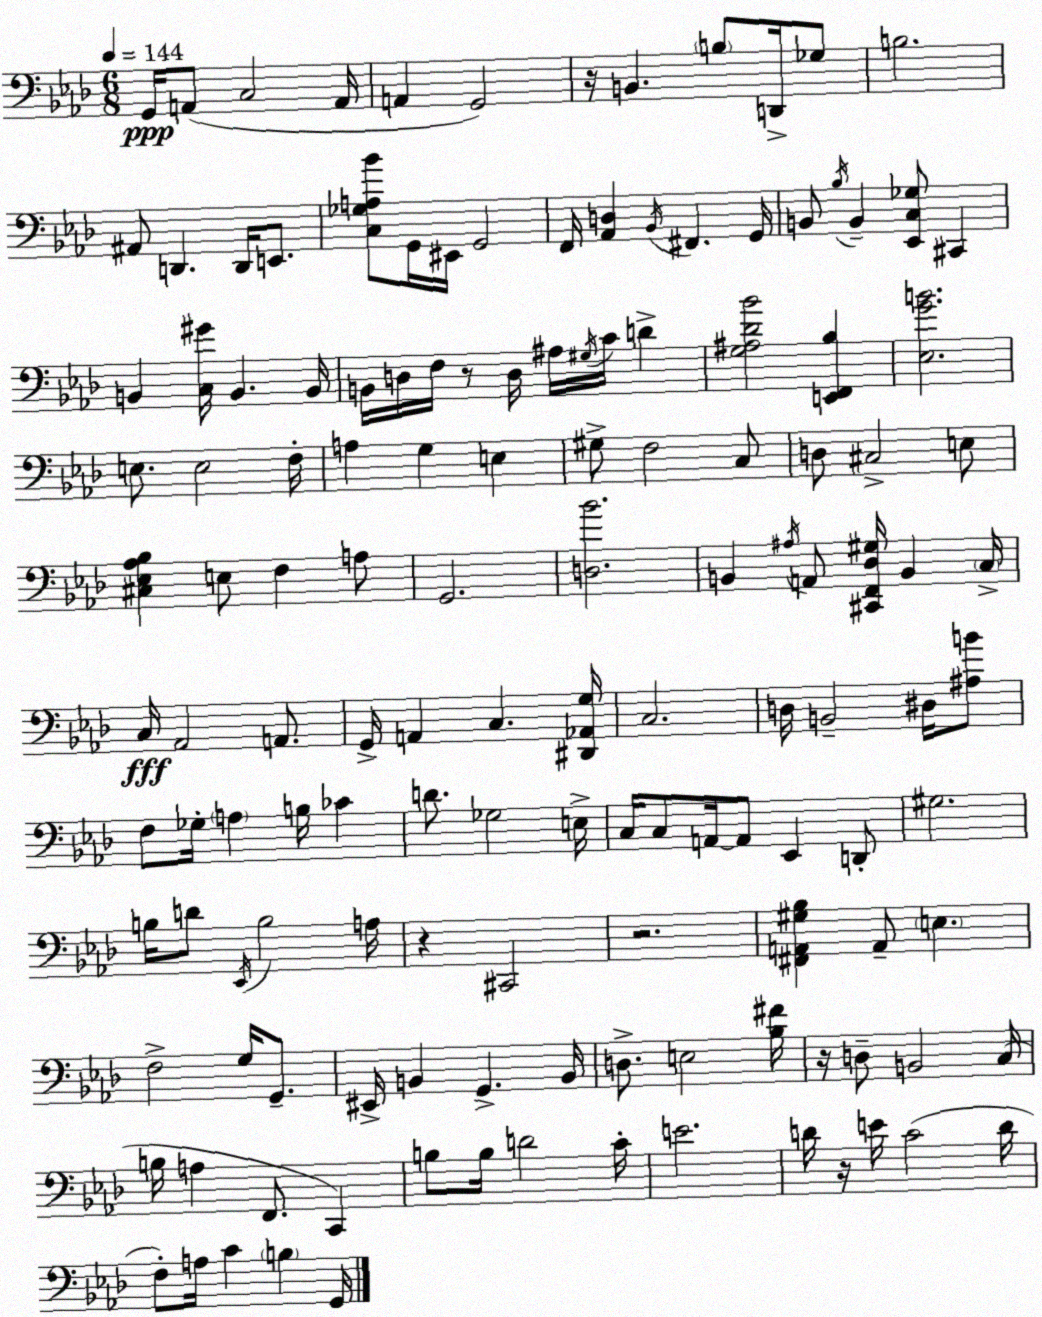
X:1
T:
M:6/8
L:1/8
Q:1/4=144
K:Fm clef=bass
!ppp!G,,/2 (=A,, C,4 =A,,/2 | =A,,2 G,,4) | z/2 =B,,3 =B, !accent!=D,,/2 _G, | =B,6 |
^A,, =D,,3 =D,,/2 =E,,3/2 | [C,_G,=A,B] =G,,/2 ^E,,/2 =G,,4 | F,,/2 [A,,=D,]2 {/B,,/2} ^F,,3 G,,/2 | =B,, {/_B,/2} !tenuto!=B,,2 [E,,C,_G,] ^C,,2 |
=B,,2 [C,^G]/2 =B,,3 =B,,/2 | =B,,/2 =D,/2 F,/2 z =D,/2 ^A,/2 {/^G,/2} C/2 !accent!=D2 | [G,^A,DB]4 [=E,,F,,B,]2 | [E,G=B]6 |
=E,3/2 =E,4 .F,/2 | =A,2 G,2 =E,2 | !accent!^G, F,4 C, | =D, !accent!^C,4 =E, |
[^C,E,A,B,]2 =E, F,2 =A, | G,,6 | [=D,B]6 | =B,,2 {/^A,/2} =A,, [^C,,F,,D,^G,]/2 =B,,2 !accent!=C,/2 |
!fff!C,/2 A,,4 =A,,3/2 | !accent!G,,/2 =A,,2 C,3 [^D,,_A,,G,]/2 | C,6 | =D,/2 !tenuto!=B,,4 ^D,/2 [^A,=B] |
F, ._G,/2 =A,2 =B,/2 _C2 | =D3/2 _G,4 !accent!=E,/2 | C,/2 C, =A,,/2- =A,, E,,2 .=D,, | ^G,6 |
=B,/2 =D {/E,,/2} =B,4 =A,/2 | z2 ^C,,4 | z6 | [^F,,=A,,^G,B,]2 !tenuto!=A,, =E,3 |
!accent!F,4 G,/2 !tenuto!G,,3/2 | !accent!^E,,/2 =B,,2 !accent!G,,3 =B,,/2 | !accent!=D,3/2 =E,4 [B,^F]/2 | z/2 !tenuto!=D, =B,,4 (C,/2 |
=B,/2 =A,2 F,,3/2 C,,2) | =B, =B,/2 =D4 .C/2 | =E6 | =D/2 z/2 =E/2 (C4 =D/2 |
.F,) =A,/2 C2 =B,2 G,,/2 |]